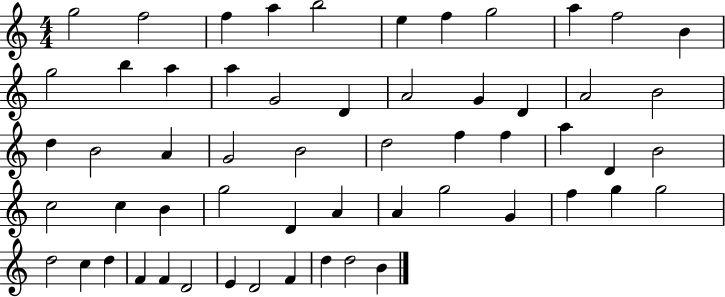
{
  \clef treble
  \numericTimeSignature
  \time 4/4
  \key c \major
  g''2 f''2 | f''4 a''4 b''2 | e''4 f''4 g''2 | a''4 f''2 b'4 | \break g''2 b''4 a''4 | a''4 g'2 d'4 | a'2 g'4 d'4 | a'2 b'2 | \break d''4 b'2 a'4 | g'2 b'2 | d''2 f''4 f''4 | a''4 d'4 b'2 | \break c''2 c''4 b'4 | g''2 d'4 a'4 | a'4 g''2 g'4 | f''4 g''4 g''2 | \break d''2 c''4 d''4 | f'4 f'4 d'2 | e'4 d'2 f'4 | d''4 d''2 b'4 | \break \bar "|."
}